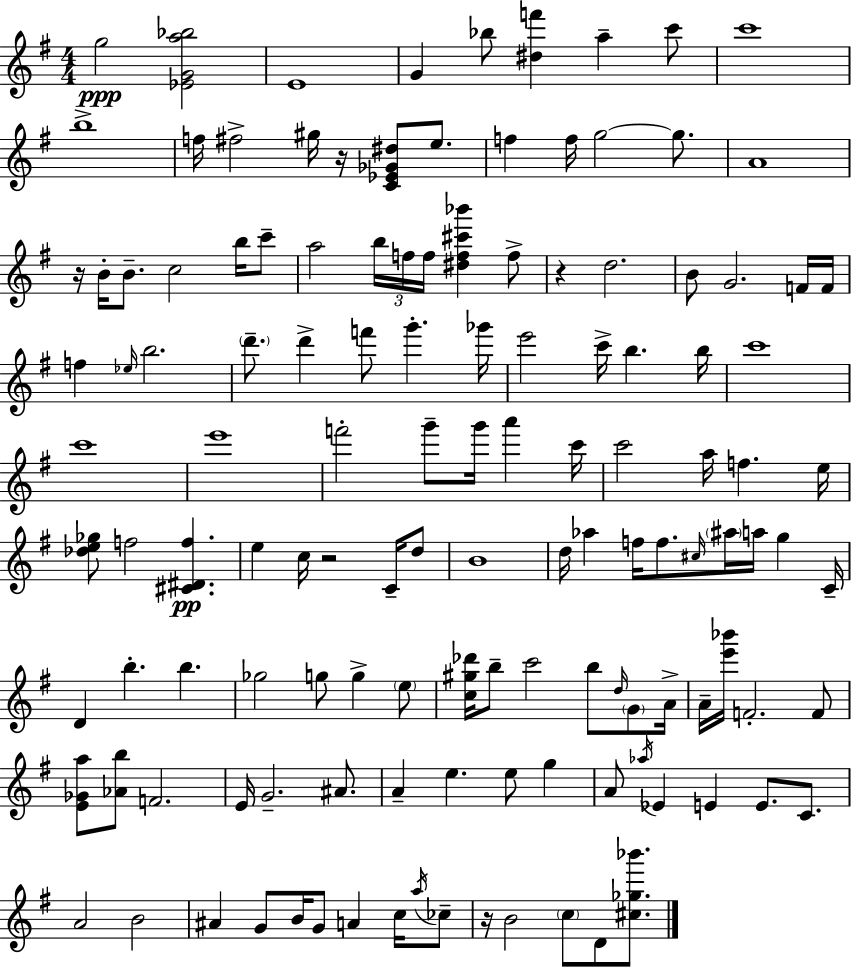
G5/h [Eb4,G4,A5,Bb5]/h E4/w G4/q Bb5/e [D#5,F6]/q A5/q C6/e C6/w B5/w F5/s F#5/h G#5/s R/s [C4,Eb4,Gb4,D#5]/e E5/e. F5/q F5/s G5/h G5/e. A4/w R/s B4/s B4/e. C5/h B5/s C6/e A5/h 3(B5/s F5/s F5/s) [D#5,F5,C#6,Bb6]/q F5/e R/q D5/h. B4/e G4/h. F4/s F4/s F5/q {Eb5/s} B5/h. D6/e. D6/q F6/e G6/q. Gb6/s E6/h C6/s B5/q. B5/s C6/w C6/w E6/w F6/h G6/e G6/s A6/q C6/s C6/h A5/s F5/q. E5/s [Db5,E5,Gb5]/e F5/h [C#4,D#4,F5]/q. E5/q C5/s R/h C4/s D5/e B4/w D5/s Ab5/q F5/s F5/e. {C#5/s} A#5/s A5/s G5/q C4/s D4/q B5/q. B5/q. Gb5/h G5/e G5/q E5/e [C5,G#5,Db6]/s B5/e C6/h B5/e {D5/s} G4/e A4/s A4/s [E6,Bb6]/s F4/h. F4/e [E4,Gb4,A5]/e [Ab4,B5]/e F4/h. E4/s G4/h. A#4/e. A4/q E5/q. E5/e G5/q A4/e {Ab5/s} Eb4/q E4/q E4/e. C4/e. A4/h B4/h A#4/q G4/e B4/s G4/e A4/q C5/s {A5/s} Cb5/e R/s B4/h C5/e D4/e [C#5,Gb5,Bb6]/e.